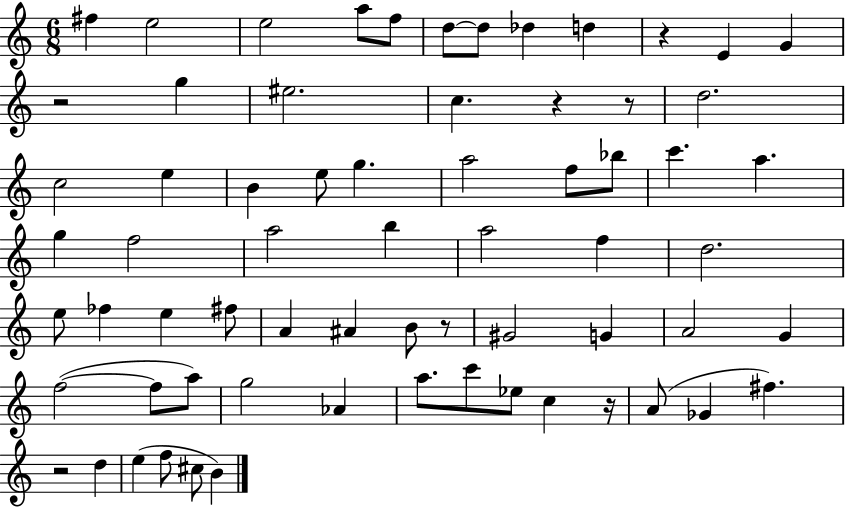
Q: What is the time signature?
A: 6/8